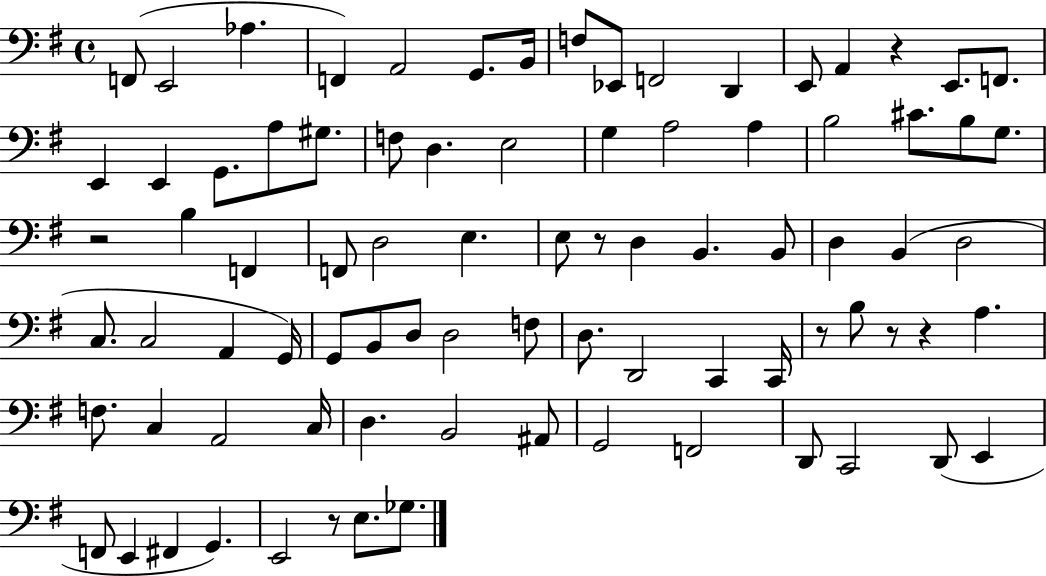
F2/e E2/h Ab3/q. F2/q A2/h G2/e. B2/s F3/e Eb2/e F2/h D2/q E2/e A2/q R/q E2/e. F2/e. E2/q E2/q G2/e. A3/e G#3/e. F3/e D3/q. E3/h G3/q A3/h A3/q B3/h C#4/e. B3/e G3/e. R/h B3/q F2/q F2/e D3/h E3/q. E3/e R/e D3/q B2/q. B2/e D3/q B2/q D3/h C3/e. C3/h A2/q G2/s G2/e B2/e D3/e D3/h F3/e D3/e. D2/h C2/q C2/s R/e B3/e R/e R/q A3/q. F3/e. C3/q A2/h C3/s D3/q. B2/h A#2/e G2/h F2/h D2/e C2/h D2/e E2/q F2/e E2/q F#2/q G2/q. E2/h R/e E3/e. Gb3/e.